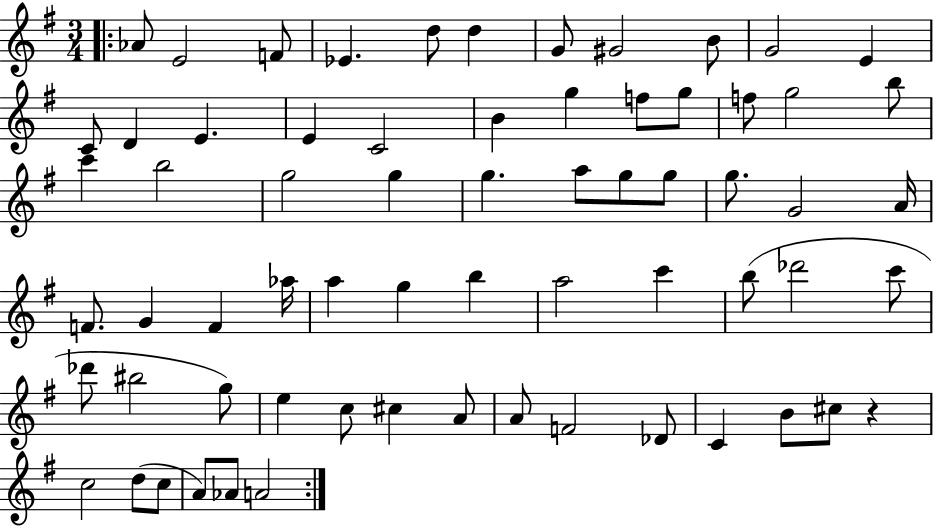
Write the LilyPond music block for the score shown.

{
  \clef treble
  \numericTimeSignature
  \time 3/4
  \key g \major
  \repeat volta 2 { \bar ".|:" aes'8 e'2 f'8 | ees'4. d''8 d''4 | g'8 gis'2 b'8 | g'2 e'4 | \break c'8 d'4 e'4. | e'4 c'2 | b'4 g''4 f''8 g''8 | f''8 g''2 b''8 | \break c'''4 b''2 | g''2 g''4 | g''4. a''8 g''8 g''8 | g''8. g'2 a'16 | \break f'8. g'4 f'4 aes''16 | a''4 g''4 b''4 | a''2 c'''4 | b''8( des'''2 c'''8 | \break des'''8 bis''2 g''8) | e''4 c''8 cis''4 a'8 | a'8 f'2 des'8 | c'4 b'8 cis''8 r4 | \break c''2 d''8( c''8 | a'8) aes'8 a'2 | }
}